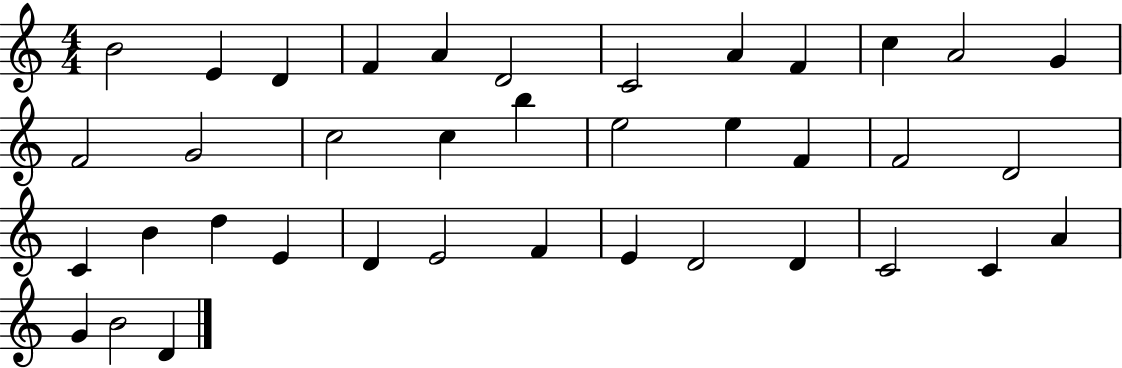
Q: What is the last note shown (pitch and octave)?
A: D4